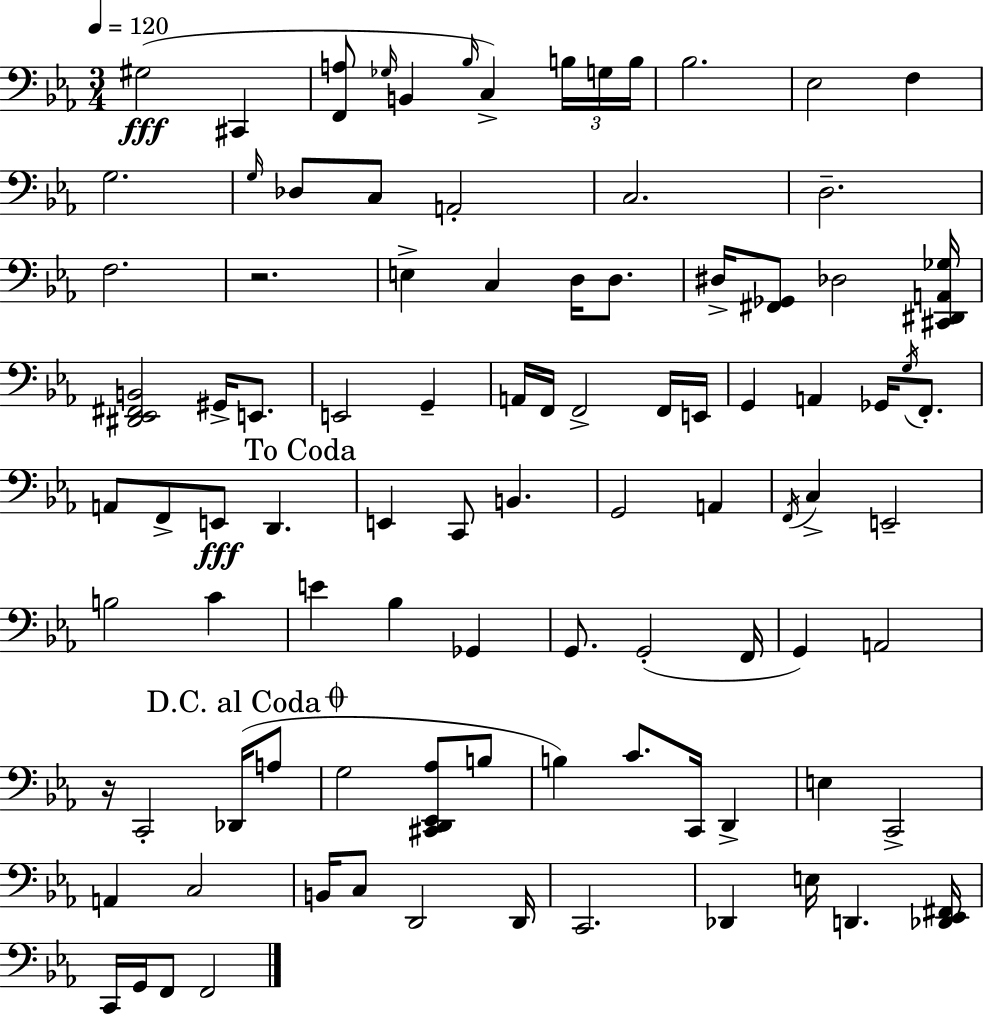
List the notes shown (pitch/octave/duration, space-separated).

G#3/h C#2/q [F2,A3]/e {Gb3/s} B2/q {Bb3/s} C3/q 3(B3/s G3/s B3/s) Bb3/h. Eb3/h F3/q G3/h. {G3/s} Db3/e C3/e A2/h C3/h. D3/h. F3/h. R/h. E3/q C3/q D3/s D3/e. D#3/s [F#2,Gb2]/e Db3/h [C#2,D#2,A2,Gb3]/s [D#2,Eb2,F#2,B2]/h G#2/s E2/e. E2/h G2/q A2/s F2/s F2/h F2/s E2/s G2/q A2/q Gb2/s {G3/s} F2/e. A2/e F2/e E2/e D2/q. E2/q C2/e B2/q. G2/h A2/q {F2/s} C3/q E2/h B3/h C4/q E4/q Bb3/q Gb2/q G2/e. G2/h F2/s G2/q A2/h R/s C2/h Db2/s A3/e G3/h [C#2,D2,Eb2,Ab3]/e B3/e B3/q C4/e. C2/s D2/q E3/q C2/h A2/q C3/h B2/s C3/e D2/h D2/s C2/h. Db2/q E3/s D2/q. [Db2,Eb2,F#2]/s C2/s G2/s F2/e F2/h